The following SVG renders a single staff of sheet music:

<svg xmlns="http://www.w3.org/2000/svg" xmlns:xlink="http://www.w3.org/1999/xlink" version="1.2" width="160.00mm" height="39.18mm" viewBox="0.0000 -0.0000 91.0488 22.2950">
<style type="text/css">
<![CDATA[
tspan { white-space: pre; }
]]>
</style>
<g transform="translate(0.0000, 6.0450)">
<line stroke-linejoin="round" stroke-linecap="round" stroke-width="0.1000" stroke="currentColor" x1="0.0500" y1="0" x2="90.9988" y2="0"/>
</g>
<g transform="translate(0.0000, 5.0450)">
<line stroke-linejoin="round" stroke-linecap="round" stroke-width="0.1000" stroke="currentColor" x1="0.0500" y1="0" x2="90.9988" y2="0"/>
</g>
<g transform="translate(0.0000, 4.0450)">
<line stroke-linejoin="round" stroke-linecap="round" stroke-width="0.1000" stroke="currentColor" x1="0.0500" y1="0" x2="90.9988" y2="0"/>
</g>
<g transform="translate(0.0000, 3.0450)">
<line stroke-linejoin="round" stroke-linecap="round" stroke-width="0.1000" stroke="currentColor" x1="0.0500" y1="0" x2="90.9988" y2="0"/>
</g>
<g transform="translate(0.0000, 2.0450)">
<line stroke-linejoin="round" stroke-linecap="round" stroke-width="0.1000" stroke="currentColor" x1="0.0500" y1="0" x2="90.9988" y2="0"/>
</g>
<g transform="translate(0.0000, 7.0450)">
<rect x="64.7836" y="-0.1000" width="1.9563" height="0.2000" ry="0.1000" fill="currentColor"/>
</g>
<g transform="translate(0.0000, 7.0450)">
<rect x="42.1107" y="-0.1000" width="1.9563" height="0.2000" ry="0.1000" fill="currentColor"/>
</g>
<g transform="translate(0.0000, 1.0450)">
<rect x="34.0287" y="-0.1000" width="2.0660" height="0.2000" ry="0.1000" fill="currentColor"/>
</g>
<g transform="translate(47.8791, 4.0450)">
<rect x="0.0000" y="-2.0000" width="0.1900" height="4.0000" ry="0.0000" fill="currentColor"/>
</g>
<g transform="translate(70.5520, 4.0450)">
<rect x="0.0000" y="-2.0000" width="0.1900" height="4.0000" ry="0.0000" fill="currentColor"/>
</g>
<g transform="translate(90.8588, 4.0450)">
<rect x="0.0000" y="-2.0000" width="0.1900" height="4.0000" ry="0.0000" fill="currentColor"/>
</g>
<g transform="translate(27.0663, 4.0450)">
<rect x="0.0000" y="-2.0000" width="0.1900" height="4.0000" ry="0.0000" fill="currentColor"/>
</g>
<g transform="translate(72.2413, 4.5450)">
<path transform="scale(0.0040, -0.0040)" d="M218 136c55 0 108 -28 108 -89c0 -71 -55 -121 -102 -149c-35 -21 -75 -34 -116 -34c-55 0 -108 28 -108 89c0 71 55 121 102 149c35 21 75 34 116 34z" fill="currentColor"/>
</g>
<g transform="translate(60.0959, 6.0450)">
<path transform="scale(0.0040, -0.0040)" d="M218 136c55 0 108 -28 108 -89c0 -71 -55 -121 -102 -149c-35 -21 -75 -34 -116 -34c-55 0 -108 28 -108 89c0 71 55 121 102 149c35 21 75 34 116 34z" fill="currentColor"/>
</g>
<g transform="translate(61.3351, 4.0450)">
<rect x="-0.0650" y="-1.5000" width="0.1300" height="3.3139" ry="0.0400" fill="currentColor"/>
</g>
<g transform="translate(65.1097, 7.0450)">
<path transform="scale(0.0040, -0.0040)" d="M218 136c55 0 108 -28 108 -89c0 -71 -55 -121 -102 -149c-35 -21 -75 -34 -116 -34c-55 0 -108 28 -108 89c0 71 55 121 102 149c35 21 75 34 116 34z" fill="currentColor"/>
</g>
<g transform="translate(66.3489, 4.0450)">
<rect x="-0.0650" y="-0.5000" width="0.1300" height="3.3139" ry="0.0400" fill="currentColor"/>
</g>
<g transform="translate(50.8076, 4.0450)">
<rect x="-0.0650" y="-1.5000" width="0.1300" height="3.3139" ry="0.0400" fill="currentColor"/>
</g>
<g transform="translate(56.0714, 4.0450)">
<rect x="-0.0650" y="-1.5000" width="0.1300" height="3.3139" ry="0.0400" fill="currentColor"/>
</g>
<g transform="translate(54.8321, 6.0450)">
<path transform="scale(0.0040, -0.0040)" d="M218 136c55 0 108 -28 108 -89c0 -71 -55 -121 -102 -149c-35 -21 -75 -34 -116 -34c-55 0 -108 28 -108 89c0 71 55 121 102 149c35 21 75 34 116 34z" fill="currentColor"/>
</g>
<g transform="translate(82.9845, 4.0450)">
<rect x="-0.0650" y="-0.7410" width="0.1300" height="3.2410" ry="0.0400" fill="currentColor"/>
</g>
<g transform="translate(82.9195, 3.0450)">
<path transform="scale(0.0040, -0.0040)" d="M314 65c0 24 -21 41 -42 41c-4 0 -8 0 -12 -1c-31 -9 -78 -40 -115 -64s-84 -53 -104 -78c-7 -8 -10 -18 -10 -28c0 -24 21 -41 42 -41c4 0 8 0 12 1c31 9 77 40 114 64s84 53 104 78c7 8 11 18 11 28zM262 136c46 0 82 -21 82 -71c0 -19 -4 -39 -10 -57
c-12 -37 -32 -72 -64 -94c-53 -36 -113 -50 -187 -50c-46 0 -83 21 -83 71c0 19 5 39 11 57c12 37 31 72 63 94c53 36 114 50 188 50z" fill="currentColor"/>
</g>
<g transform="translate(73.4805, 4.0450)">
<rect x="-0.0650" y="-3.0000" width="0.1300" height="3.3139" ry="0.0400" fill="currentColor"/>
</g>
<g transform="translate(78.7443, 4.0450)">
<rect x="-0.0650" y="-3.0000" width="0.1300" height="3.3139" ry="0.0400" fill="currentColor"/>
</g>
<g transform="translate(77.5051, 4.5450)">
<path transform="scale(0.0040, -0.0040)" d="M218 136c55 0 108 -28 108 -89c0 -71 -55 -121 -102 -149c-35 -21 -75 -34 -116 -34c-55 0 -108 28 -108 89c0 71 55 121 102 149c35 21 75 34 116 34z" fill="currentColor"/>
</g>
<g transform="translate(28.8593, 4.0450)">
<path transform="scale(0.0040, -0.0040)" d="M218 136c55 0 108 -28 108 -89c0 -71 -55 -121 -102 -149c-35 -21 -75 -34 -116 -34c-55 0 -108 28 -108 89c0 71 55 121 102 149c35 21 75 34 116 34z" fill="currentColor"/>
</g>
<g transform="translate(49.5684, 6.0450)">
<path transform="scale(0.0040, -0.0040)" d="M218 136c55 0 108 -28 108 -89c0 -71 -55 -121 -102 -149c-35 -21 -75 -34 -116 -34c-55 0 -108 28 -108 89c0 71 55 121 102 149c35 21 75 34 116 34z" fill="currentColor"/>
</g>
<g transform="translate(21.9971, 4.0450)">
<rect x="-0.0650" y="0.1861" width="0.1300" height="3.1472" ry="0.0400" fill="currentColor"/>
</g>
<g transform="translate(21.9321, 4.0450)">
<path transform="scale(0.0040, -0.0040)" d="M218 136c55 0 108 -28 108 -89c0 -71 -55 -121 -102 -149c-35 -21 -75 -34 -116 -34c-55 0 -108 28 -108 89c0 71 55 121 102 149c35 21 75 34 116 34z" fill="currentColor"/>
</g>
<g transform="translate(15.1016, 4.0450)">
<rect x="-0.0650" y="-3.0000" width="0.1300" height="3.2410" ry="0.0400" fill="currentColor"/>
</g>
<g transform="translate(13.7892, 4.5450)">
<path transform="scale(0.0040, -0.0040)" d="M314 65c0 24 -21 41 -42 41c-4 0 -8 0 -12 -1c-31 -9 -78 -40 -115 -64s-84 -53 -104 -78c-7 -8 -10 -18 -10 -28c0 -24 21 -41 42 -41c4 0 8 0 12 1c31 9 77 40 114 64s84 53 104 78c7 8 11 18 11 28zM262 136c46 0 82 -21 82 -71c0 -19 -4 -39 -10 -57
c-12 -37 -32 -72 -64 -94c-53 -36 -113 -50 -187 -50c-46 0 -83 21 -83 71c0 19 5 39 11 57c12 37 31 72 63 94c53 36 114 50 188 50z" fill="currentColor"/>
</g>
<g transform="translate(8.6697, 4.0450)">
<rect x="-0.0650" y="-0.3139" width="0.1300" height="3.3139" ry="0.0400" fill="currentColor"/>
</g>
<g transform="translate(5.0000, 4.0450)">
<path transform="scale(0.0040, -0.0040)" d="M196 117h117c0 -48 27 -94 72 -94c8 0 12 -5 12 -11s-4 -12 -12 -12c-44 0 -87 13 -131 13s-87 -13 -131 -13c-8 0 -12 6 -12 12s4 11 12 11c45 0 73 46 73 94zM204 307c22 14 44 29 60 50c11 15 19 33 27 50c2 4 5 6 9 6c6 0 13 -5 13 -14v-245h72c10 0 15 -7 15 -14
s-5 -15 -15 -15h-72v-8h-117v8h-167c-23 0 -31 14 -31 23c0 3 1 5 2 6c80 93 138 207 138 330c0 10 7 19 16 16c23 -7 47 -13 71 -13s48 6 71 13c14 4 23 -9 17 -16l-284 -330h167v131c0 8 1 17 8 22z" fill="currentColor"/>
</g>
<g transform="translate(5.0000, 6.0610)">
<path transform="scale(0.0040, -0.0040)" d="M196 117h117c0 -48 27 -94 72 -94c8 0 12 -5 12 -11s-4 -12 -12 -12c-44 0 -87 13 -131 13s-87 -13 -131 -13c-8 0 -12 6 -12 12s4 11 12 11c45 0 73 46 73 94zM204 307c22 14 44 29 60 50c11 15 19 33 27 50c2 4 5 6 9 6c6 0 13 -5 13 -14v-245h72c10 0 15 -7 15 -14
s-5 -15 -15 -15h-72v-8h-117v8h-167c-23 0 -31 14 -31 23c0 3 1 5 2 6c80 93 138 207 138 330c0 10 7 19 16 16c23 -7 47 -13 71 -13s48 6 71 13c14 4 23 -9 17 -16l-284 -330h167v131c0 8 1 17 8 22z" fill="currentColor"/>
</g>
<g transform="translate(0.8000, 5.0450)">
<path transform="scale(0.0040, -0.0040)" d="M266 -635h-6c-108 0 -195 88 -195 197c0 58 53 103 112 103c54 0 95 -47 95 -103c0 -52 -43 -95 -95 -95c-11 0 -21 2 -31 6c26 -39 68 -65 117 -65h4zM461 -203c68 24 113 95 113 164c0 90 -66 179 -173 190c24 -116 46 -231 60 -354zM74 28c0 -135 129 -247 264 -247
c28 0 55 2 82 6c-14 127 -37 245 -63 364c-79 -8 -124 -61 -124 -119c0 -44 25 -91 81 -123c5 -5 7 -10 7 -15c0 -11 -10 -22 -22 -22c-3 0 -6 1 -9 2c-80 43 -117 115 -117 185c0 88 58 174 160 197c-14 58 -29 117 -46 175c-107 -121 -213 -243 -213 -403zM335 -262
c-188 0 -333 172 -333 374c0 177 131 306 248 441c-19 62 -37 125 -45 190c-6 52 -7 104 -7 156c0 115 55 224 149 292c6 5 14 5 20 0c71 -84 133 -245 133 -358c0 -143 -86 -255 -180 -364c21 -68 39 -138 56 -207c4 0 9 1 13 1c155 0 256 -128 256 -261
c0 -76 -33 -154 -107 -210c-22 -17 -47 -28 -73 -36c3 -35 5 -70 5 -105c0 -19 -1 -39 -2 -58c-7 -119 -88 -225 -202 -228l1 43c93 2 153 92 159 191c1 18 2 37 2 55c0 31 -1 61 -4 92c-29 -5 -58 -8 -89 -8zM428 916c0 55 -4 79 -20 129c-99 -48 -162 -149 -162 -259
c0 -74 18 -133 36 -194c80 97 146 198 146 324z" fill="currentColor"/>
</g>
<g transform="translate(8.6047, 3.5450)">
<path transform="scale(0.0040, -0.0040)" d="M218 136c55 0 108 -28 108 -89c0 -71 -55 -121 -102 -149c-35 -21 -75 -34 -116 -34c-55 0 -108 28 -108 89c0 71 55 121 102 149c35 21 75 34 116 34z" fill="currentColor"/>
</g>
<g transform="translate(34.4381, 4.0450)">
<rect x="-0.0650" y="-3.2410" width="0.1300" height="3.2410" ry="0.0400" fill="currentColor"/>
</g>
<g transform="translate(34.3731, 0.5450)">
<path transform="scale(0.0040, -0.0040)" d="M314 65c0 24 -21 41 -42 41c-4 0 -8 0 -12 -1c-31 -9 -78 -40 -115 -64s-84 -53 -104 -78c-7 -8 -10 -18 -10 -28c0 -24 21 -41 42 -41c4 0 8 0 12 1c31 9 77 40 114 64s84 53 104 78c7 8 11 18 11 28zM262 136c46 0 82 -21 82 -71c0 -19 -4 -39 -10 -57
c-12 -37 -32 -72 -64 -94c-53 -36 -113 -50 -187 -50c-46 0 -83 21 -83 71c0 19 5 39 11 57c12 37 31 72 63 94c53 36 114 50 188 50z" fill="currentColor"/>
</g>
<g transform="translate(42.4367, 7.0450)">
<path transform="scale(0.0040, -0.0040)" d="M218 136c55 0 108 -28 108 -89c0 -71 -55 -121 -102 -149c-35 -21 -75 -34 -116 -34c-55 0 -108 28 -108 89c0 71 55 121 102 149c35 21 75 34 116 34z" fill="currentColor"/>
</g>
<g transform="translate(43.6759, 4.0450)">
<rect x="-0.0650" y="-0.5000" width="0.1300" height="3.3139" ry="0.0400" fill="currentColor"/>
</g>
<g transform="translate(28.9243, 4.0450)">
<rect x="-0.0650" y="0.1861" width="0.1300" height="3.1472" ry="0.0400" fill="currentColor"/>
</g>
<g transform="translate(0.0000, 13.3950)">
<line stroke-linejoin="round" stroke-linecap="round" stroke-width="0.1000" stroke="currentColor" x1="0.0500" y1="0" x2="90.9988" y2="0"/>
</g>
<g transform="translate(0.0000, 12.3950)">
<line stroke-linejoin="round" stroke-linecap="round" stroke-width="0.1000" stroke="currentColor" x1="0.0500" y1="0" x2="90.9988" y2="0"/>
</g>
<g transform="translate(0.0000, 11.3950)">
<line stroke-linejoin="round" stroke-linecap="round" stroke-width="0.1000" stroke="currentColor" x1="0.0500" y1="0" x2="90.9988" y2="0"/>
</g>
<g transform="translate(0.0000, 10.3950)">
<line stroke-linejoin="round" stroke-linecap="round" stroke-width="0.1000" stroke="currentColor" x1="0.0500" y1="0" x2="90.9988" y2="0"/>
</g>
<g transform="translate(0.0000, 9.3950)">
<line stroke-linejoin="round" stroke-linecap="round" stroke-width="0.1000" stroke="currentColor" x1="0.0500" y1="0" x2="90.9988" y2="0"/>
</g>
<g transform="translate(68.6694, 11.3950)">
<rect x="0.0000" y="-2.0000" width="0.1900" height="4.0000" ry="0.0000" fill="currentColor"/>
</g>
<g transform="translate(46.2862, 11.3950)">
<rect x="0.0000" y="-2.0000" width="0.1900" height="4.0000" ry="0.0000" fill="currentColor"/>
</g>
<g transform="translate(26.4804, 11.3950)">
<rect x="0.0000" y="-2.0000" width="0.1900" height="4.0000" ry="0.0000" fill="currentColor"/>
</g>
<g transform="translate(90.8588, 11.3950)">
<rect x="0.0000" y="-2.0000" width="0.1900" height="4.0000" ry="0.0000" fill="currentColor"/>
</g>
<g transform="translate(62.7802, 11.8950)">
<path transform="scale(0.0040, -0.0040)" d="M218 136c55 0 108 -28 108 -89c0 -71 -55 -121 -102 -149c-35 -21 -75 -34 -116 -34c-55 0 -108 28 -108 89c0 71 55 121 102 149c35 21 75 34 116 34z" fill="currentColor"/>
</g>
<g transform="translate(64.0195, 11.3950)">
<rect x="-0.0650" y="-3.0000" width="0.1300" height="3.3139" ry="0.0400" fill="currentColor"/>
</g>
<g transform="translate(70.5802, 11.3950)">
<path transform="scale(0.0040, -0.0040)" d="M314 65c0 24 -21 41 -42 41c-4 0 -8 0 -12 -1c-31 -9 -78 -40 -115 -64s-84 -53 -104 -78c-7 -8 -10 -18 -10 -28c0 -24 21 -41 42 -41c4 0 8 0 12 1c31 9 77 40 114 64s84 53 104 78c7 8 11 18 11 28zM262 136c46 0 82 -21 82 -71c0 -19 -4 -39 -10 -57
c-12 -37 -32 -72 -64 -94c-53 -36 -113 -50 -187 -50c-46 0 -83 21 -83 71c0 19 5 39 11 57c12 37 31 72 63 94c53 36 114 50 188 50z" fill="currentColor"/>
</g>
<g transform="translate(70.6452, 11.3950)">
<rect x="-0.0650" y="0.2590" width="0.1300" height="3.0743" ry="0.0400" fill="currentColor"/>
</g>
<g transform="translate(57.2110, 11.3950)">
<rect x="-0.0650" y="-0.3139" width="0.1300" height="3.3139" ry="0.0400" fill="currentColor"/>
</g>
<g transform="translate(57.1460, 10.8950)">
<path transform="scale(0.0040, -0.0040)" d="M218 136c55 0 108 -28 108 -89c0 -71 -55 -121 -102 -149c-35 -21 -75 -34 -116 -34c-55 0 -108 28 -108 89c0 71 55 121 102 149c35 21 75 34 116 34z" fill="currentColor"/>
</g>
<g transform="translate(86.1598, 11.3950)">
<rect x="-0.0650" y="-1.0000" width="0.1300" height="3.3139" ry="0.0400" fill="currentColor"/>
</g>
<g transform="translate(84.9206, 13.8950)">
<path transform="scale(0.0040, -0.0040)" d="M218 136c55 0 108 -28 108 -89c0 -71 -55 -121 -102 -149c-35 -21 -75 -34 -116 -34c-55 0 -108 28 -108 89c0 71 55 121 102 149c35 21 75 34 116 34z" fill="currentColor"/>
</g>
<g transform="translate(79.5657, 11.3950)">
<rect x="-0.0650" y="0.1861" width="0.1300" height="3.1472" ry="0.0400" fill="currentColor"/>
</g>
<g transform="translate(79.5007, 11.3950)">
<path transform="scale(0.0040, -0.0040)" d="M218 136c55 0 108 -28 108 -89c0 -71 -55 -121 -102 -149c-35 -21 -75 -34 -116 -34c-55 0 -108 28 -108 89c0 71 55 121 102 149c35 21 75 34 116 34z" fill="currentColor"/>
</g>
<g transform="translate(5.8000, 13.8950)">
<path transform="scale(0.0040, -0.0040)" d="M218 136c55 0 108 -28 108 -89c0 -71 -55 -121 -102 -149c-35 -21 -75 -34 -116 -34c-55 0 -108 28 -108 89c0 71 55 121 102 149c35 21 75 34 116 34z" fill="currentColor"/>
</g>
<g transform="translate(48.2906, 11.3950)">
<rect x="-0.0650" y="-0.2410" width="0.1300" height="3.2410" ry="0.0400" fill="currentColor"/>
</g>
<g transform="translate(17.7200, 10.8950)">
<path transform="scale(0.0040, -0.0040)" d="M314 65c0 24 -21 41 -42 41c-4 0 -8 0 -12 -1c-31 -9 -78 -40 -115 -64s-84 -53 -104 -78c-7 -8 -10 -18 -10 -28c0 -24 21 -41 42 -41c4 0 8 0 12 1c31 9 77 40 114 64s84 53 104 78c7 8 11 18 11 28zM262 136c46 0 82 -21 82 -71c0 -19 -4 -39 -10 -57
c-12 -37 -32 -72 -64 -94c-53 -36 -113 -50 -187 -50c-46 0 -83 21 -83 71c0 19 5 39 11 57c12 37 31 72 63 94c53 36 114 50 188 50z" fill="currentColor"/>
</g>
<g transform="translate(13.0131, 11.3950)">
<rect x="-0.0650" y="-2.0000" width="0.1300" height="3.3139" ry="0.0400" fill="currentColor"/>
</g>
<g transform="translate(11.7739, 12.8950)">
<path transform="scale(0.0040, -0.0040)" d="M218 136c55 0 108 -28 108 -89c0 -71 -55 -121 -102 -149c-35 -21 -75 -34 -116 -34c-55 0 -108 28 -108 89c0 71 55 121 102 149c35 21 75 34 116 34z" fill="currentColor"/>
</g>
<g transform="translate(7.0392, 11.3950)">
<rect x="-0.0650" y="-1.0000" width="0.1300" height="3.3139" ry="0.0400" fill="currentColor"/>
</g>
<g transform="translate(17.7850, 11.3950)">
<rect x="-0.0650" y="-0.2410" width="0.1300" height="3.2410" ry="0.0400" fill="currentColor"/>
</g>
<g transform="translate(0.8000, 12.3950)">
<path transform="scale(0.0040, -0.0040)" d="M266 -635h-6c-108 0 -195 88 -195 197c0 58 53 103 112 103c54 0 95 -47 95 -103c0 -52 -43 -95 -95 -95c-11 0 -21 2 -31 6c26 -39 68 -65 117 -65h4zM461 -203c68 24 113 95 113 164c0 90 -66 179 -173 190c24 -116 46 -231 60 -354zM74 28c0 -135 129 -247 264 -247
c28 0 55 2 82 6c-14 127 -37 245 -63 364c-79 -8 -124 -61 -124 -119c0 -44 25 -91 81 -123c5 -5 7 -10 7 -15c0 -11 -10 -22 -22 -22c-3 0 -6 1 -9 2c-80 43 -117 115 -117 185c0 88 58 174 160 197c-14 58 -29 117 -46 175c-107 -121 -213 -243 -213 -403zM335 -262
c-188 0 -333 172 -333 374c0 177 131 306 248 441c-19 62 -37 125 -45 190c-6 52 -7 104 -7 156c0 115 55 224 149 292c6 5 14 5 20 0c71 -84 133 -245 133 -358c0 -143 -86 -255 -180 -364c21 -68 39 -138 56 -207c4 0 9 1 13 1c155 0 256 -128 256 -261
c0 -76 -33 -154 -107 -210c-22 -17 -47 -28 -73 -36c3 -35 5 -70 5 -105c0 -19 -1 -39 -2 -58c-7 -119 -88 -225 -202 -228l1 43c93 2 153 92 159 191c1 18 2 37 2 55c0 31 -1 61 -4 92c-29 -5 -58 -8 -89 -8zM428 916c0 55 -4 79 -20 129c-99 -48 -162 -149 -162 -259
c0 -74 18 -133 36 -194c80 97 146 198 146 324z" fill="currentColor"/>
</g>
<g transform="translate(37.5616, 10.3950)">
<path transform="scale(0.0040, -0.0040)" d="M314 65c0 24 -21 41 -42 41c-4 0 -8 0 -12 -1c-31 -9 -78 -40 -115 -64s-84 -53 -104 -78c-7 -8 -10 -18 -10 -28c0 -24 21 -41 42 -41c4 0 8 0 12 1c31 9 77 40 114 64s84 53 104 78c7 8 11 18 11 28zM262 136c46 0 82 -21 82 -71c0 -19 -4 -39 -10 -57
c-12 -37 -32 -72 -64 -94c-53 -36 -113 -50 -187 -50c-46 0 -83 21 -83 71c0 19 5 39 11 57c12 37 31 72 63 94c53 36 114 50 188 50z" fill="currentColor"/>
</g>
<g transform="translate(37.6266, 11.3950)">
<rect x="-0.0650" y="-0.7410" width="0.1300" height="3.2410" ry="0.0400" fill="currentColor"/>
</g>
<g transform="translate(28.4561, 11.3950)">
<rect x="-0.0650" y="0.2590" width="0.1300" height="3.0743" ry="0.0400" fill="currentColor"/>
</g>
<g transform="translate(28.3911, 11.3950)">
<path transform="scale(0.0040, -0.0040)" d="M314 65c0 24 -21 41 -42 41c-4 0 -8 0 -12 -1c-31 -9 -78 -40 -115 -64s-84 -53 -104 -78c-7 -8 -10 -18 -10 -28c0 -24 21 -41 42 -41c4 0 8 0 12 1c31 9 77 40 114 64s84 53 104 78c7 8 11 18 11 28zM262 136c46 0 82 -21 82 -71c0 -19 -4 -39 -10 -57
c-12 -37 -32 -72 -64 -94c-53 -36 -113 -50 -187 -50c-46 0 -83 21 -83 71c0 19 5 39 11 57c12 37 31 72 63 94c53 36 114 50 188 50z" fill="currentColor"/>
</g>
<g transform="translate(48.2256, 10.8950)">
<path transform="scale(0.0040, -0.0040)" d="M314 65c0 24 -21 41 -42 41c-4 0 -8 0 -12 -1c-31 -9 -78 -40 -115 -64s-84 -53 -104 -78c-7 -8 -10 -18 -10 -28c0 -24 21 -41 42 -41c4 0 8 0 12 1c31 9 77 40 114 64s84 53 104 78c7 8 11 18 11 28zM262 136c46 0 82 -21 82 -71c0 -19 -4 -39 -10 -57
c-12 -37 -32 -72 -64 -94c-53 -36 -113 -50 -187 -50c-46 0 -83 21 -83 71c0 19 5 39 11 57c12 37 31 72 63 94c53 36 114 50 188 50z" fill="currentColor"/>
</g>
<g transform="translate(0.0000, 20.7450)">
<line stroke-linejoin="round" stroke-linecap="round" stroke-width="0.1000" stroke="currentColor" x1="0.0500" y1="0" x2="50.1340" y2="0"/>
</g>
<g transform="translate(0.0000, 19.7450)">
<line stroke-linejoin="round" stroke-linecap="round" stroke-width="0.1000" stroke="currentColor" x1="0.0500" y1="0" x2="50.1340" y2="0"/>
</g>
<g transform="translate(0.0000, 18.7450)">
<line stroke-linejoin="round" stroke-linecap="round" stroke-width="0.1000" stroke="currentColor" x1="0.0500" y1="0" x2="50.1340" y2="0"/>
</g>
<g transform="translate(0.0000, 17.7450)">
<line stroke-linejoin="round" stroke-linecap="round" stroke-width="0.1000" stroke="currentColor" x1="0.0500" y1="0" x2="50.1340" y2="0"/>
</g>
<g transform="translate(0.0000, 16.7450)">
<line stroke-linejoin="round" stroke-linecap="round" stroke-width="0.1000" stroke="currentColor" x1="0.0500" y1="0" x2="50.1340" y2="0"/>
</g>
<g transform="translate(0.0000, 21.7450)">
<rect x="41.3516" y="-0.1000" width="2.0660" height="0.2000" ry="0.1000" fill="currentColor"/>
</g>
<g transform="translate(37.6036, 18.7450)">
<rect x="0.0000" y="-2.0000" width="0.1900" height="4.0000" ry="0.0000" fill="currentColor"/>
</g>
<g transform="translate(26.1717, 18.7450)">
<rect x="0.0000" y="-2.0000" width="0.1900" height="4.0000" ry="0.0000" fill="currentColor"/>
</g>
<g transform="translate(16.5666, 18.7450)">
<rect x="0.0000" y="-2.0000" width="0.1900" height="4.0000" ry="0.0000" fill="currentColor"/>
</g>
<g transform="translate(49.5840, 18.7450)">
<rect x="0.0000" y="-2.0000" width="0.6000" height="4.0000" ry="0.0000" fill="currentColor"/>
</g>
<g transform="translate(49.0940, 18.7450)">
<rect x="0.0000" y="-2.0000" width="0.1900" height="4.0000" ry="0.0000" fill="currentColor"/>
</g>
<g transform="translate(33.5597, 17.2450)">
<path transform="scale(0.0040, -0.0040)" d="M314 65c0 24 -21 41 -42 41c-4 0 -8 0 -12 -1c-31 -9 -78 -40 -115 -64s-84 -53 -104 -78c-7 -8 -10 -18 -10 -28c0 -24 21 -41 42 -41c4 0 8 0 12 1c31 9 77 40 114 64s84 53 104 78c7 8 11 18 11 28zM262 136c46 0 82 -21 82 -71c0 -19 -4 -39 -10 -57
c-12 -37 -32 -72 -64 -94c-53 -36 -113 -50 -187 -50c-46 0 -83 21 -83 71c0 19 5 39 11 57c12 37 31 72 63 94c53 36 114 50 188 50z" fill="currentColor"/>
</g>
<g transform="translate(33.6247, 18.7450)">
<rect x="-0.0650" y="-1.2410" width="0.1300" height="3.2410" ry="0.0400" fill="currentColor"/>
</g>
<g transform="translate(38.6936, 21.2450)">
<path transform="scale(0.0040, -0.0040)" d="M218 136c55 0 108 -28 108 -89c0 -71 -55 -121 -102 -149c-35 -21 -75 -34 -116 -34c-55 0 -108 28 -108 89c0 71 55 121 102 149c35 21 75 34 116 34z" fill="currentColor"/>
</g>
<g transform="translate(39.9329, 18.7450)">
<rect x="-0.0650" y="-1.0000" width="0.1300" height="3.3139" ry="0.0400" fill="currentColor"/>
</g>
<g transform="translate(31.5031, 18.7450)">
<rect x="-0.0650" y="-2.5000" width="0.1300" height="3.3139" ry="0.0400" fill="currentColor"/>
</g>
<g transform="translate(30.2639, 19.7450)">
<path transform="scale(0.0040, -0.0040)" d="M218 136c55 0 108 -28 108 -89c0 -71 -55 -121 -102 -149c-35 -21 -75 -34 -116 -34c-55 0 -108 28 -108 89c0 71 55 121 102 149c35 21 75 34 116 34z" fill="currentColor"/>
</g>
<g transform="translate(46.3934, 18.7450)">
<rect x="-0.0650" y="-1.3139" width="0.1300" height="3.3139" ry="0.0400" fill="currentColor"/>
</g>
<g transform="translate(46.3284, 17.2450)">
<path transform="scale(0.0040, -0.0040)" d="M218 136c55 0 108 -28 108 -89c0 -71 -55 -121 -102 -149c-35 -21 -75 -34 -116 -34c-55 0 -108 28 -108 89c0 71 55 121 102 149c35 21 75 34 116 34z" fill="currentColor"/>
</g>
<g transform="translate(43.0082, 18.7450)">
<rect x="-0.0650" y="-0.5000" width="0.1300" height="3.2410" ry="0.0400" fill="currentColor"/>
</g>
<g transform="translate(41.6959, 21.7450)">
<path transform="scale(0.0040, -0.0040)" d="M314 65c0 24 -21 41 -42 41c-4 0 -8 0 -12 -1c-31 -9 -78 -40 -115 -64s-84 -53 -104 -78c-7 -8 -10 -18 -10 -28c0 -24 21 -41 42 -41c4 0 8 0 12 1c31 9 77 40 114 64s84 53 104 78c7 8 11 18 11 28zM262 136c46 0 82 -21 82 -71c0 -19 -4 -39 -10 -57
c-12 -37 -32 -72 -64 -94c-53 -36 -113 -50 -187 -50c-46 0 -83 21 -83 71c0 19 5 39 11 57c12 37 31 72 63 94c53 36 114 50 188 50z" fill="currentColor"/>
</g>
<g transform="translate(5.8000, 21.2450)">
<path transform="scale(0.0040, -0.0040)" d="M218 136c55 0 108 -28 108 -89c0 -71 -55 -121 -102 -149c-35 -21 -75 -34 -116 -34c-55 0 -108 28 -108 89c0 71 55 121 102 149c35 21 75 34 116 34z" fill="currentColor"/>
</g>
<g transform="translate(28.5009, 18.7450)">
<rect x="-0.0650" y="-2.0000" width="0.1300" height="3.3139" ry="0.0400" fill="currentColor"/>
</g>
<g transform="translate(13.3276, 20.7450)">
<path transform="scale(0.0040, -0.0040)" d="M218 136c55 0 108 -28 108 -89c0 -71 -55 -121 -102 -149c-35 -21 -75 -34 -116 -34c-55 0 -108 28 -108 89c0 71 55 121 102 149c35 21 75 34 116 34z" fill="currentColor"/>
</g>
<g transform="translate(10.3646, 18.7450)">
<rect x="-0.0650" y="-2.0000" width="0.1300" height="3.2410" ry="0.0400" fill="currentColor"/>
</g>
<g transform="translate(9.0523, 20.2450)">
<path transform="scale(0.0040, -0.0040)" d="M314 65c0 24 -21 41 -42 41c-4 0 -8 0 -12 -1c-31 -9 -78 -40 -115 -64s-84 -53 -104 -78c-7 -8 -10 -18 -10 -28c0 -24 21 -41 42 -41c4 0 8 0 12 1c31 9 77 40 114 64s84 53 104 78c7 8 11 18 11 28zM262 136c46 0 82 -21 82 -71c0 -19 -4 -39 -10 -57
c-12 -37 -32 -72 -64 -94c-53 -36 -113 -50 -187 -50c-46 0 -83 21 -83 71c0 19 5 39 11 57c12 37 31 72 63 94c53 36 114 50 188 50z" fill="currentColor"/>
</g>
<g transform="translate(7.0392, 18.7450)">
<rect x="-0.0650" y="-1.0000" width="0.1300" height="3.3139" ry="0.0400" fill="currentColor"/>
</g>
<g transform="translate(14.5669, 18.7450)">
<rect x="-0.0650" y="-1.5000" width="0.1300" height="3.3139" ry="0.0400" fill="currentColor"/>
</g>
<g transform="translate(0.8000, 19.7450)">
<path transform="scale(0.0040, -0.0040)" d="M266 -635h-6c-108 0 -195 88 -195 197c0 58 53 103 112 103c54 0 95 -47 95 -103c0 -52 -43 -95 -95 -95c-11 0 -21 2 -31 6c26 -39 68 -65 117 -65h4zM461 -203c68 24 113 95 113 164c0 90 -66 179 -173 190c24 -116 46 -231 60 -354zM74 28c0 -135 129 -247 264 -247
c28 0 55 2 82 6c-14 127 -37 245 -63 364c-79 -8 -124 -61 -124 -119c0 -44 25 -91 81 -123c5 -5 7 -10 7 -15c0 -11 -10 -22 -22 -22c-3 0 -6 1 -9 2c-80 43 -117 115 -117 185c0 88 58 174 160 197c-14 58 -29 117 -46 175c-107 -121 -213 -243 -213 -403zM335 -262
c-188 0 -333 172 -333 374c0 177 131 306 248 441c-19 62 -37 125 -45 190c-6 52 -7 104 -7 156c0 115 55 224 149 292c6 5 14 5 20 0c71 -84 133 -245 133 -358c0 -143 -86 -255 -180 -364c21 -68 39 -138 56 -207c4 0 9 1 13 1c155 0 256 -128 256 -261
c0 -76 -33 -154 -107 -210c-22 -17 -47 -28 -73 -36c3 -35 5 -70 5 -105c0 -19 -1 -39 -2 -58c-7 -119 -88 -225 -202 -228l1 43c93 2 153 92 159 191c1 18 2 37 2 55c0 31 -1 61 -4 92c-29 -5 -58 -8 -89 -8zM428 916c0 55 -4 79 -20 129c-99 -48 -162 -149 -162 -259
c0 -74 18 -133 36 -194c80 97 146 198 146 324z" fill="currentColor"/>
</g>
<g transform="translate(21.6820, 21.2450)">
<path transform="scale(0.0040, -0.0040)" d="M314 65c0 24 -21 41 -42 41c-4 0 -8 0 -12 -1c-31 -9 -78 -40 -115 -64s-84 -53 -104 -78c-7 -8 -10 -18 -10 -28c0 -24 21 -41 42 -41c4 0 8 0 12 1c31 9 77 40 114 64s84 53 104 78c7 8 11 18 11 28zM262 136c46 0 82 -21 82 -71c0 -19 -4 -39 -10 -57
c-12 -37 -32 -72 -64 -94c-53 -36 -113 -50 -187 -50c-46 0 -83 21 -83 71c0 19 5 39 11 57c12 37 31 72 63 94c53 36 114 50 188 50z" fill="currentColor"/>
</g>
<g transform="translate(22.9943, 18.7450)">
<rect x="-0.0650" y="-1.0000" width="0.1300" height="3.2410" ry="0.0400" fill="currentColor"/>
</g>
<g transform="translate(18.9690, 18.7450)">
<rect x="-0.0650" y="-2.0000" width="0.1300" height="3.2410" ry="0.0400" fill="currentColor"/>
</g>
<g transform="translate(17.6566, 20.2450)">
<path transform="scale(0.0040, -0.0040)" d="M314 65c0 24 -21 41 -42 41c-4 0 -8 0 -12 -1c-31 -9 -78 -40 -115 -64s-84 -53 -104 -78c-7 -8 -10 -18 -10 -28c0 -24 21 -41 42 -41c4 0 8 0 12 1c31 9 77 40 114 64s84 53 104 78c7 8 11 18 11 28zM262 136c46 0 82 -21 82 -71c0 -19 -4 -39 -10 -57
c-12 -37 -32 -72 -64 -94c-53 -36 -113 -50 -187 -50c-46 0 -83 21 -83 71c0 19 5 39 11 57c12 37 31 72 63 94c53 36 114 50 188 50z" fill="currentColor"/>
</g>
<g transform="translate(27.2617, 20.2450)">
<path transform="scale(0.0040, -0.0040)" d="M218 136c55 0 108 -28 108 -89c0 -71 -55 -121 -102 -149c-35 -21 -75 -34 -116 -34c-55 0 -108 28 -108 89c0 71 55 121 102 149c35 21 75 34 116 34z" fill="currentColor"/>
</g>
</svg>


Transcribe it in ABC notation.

X:1
T:
M:4/4
L:1/8
K:C
c2 A4 B2 | B2 b4 C2 | E2 E2 E2 C2 | A2 A2 d4 |
D2 F2 c4 | B4 d4 | c4 c2 A2 | B4 B2 D2 |
D2 F4 E2 | F4 D4 | F2 G2 e4 | D2 C4 e2 |]